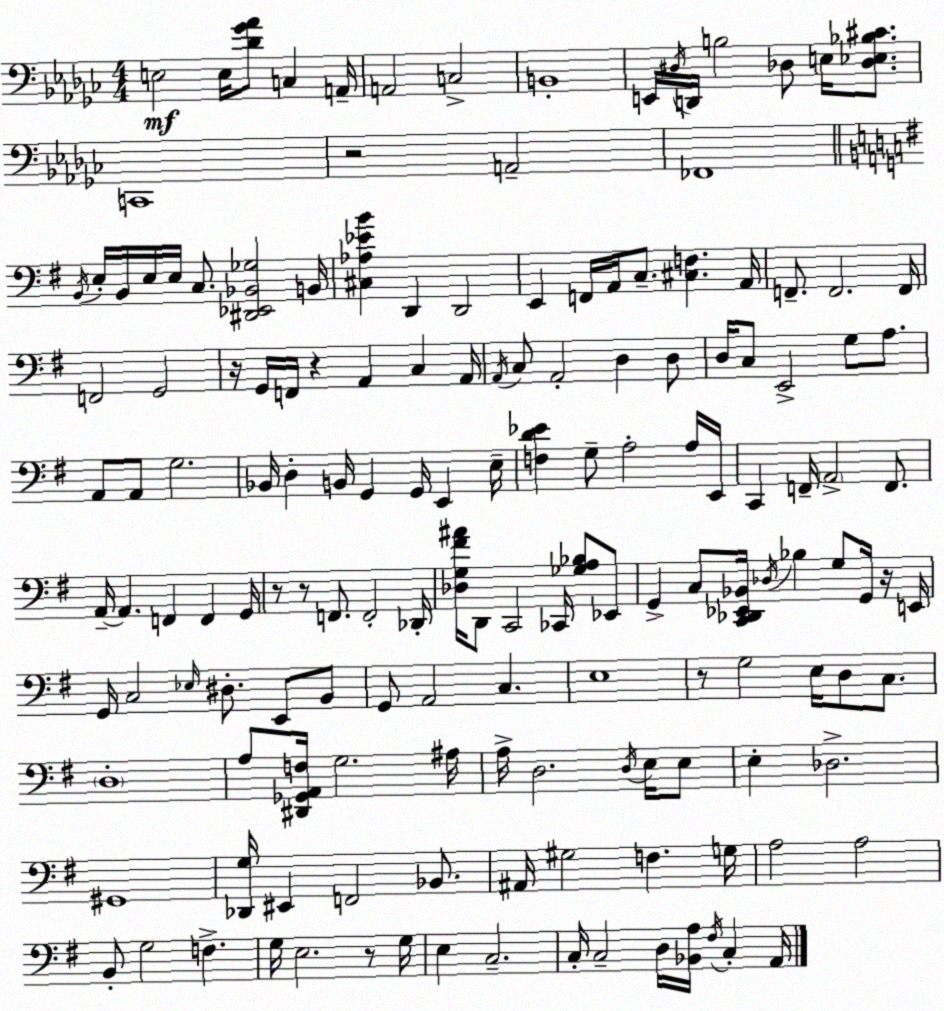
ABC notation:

X:1
T:
M:4/4
L:1/8
K:Ebm clef=bass
!mf!=E,4 =E,/2 [DGA] =C,2 !tenuto!=A,,/2 | =A,,4 !accent!=C,4 | .=B,,8 | =E,,/2 {/^D,/2} =D,,/2 =B,4 _D, =E,/2 [_D,_E,_B,^C]3/2 |
=C,,8 | z4 !tenuto!=A,,4 | _F,,8 ||
K:G clef=bass
{/B,,/2} .E,/2 B,,/2 E,/2 E,/2 C,3/2 [^D,,_E,,_B,,_G,]4 =B,,/2 | [^C,_A,_EB]2 D,,2 D,,4 | E,,2 =F,,/2 A,,/2 !tenuto!C,3/2 [^C,=F,]3 A,,/2 | !tenuto!=F,,3/2 =F,,6 =F,,/2 |
=F,,4 G,,4 | z/2 G,,/2 =F,,/2 z2 A,,2 C,2 A,,/2 | {/A,,/2} C, .A,,4 D,2 D, | D,/2 C, !accent!E,,4 G, A,3/2 |
A,, A,, G,6 | _B,,/2 .D,2 =B,,/2 G,,2 G,,/2 E,,2 !tenuto!E,/2 | [=F,D_E]2 !tenuto!G, .A,4 A,/2 =E,,/2 | C,,2 !tenuto!=F,,/2 !accent!A,,4 =F,,3/2 |
!tenuto!A,,/2- A,,3 =F,,2 =F,,2 G,,/2 | z z =F,,3/2 .=F,,4 ._D,,/2 | [_D,G,F^A]/2 =D,, C,,4 _C,,/2 [_G,=A,_B,] _E,, | !accent!G,,2 C, [C,,_D,,_E,,_B,,]/2 {/_D,/2} _B,2 G, G,,/2 z/2 =E,,/2 |
G,,/2 C,4 {_E,/2} .^D,3/2 =E,, B,, | G,, A,,4 C,3 | E,8 | z G,4 E,/2 D, C,3/2 |
.D,8 | A, [^D,,_G,,A,,=F,]/2 =G,6 ^A,/2 | !accent!A,/2 D,6 {/D,/2} E,/2 E, | .E,2 !accent!_D,6 |
^G,,8 | [_D,,G,]/2 ^E,,2 =F,,4 _B,,3/2 | ^A,,/2 ^G,4 =F,3 =G,/2 | A,4 A,4 |
.B,, G,4 !accent!=F,3 | G,/2 E,6 z G,/2 | E,2 !tenuto!C,6 | .C,/2 !tenuto!C,4 D,/2 [_B,,A,]/2 {/F,/2} .C,2 A,,/2 |]